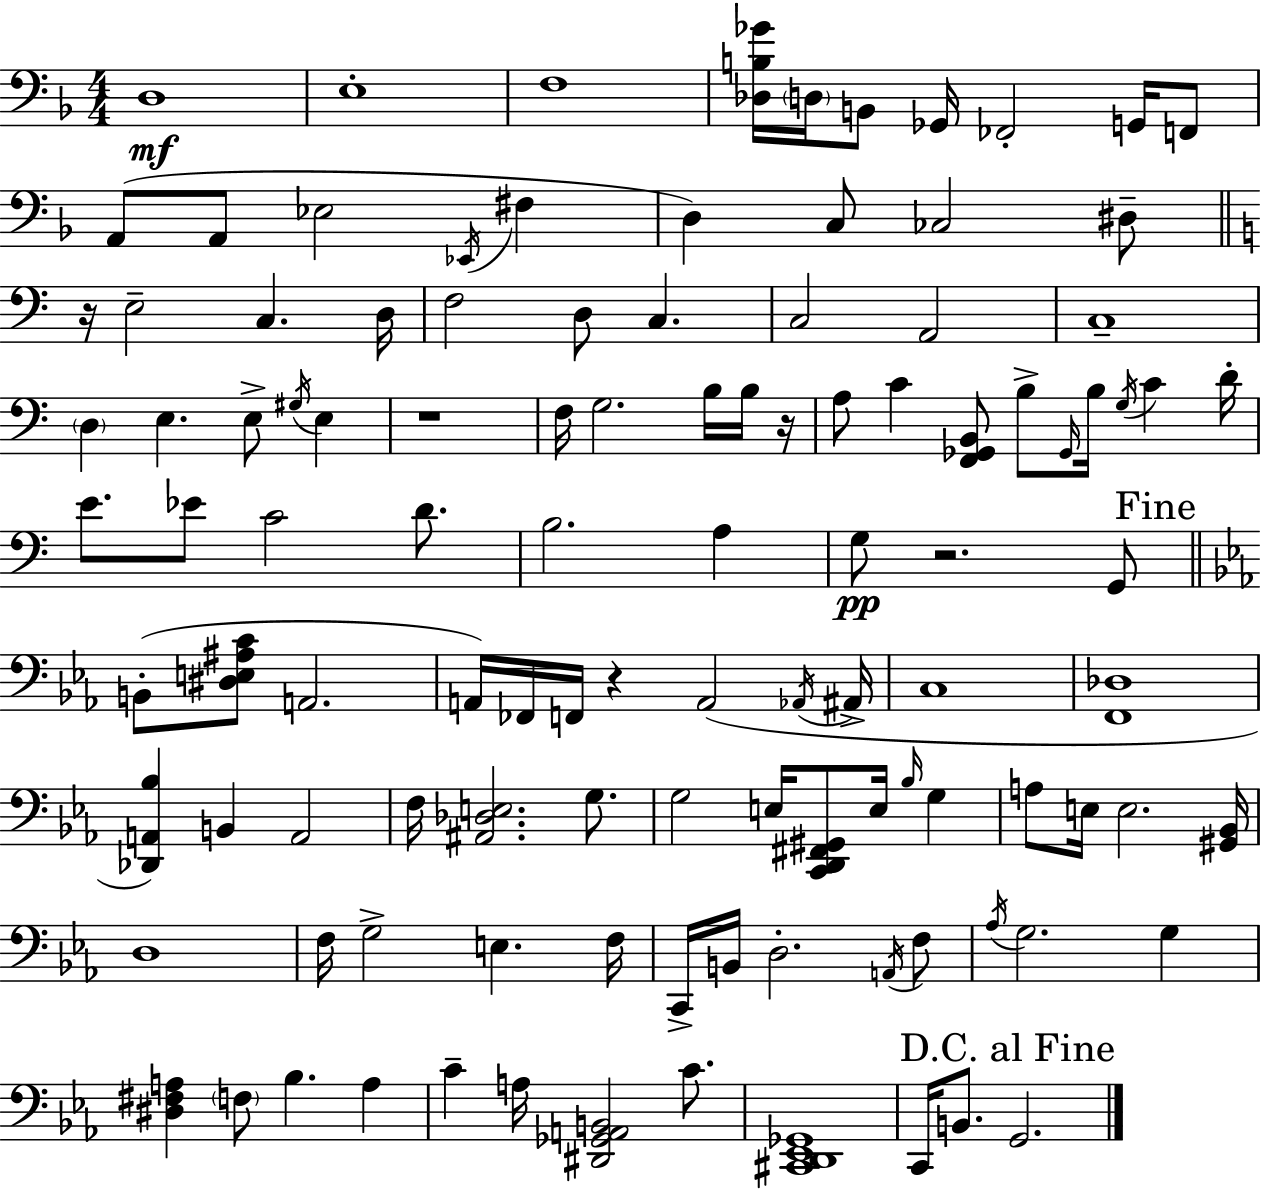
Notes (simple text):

D3/w E3/w F3/w [Db3,B3,Gb4]/s D3/s B2/e Gb2/s Fb2/h G2/s F2/e A2/e A2/e Eb3/h {Eb2/s} F#3/q D3/q C3/e Cb3/h D#3/e R/s E3/h C3/q. D3/s F3/h D3/e C3/q. C3/h A2/h C3/w D3/q E3/q. E3/e {G#3/s} E3/q R/w F3/s G3/h. B3/s B3/s R/s A3/e C4/q [F2,Gb2,B2]/e B3/e {Gb2/s} B3/s {G3/s} C4/q D4/s E4/e. Eb4/e C4/h D4/e. B3/h. A3/q G3/e R/h. G2/e B2/e [D#3,E3,A#3,C4]/e A2/h. A2/s Fb2/s F2/s R/q A2/h {Ab2/s} A#2/s C3/w [F2,Db3]/w [Db2,A2,Bb3]/q B2/q A2/h F3/s [A#2,Db3,E3]/h. G3/e. G3/h E3/s [C2,D2,F#2,G#2]/e E3/s {Bb3/s} G3/q A3/e E3/s E3/h. [G#2,Bb2]/s D3/w F3/s G3/h E3/q. F3/s C2/s B2/s D3/h. {A2/s} F3/e {Ab3/s} G3/h. G3/q [D#3,F#3,A3]/q F3/e Bb3/q. A3/q C4/q A3/s [D#2,Gb2,A2,B2]/h C4/e. [C#2,D2,Eb2,Gb2]/w C2/s B2/e. G2/h.